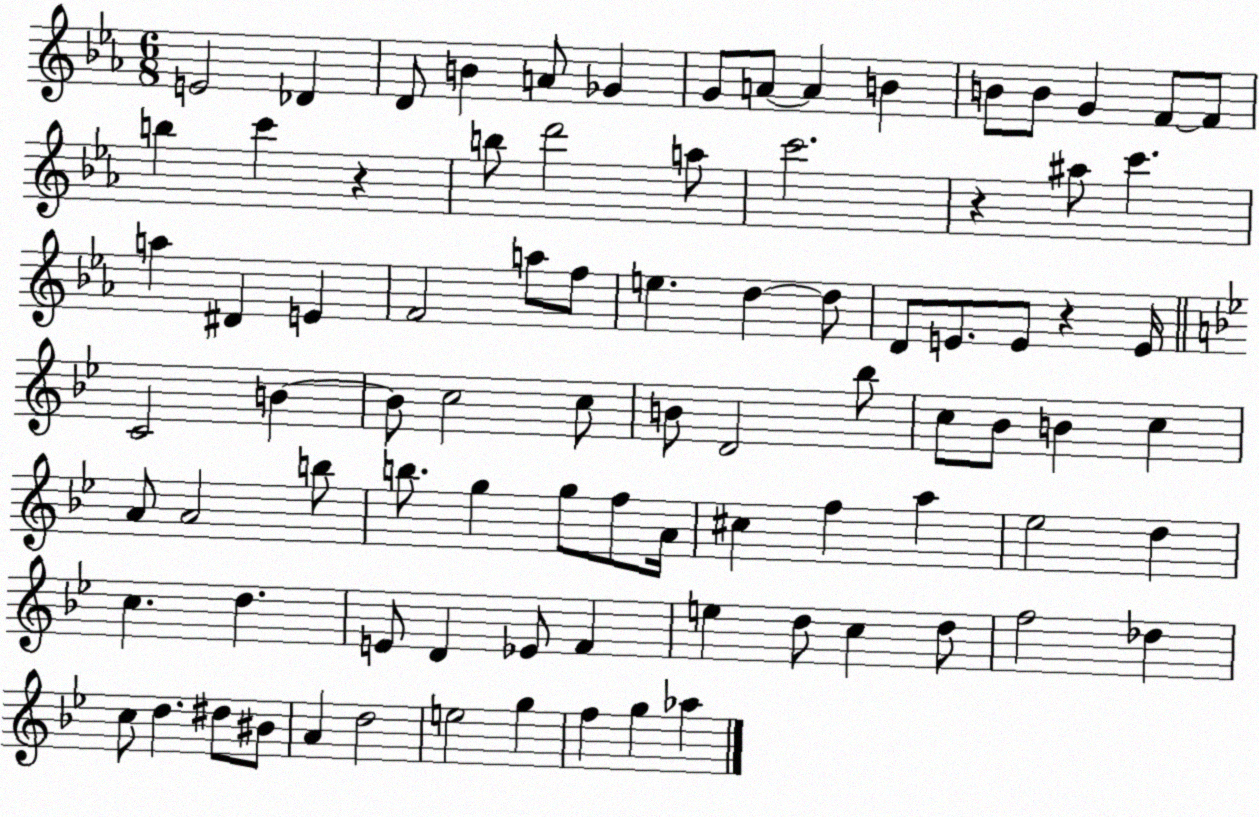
X:1
T:
M:6/8
L:1/8
K:Eb
=E4 _D2 | D =B2 =A _G2 | G =A- =A2 =B2 | =B =B G2 F- F |
=b2 c'2 z2 | =b d'4 =a | c'6 | z2 ^a c'3 |
=a2 ^D2 =E2 | F4 =a f | =e3 d2- d | D =E3/2 =E z2 =E/2 ||
K:Bb
C4 =B2- | =B c4 c | =B D4 _b | c B =B2 c2 |
A A4 =b | =b3/2 g2 g f A/2 | ^c2 f2 a2 | e4 d2 |
c3 d3 | =E D2 _E F2 | =e2 d c2 d | f4 _d2 |
c d3 ^d ^B | A2 d4 | =e4 g2 | f2 g2 _a2 |]